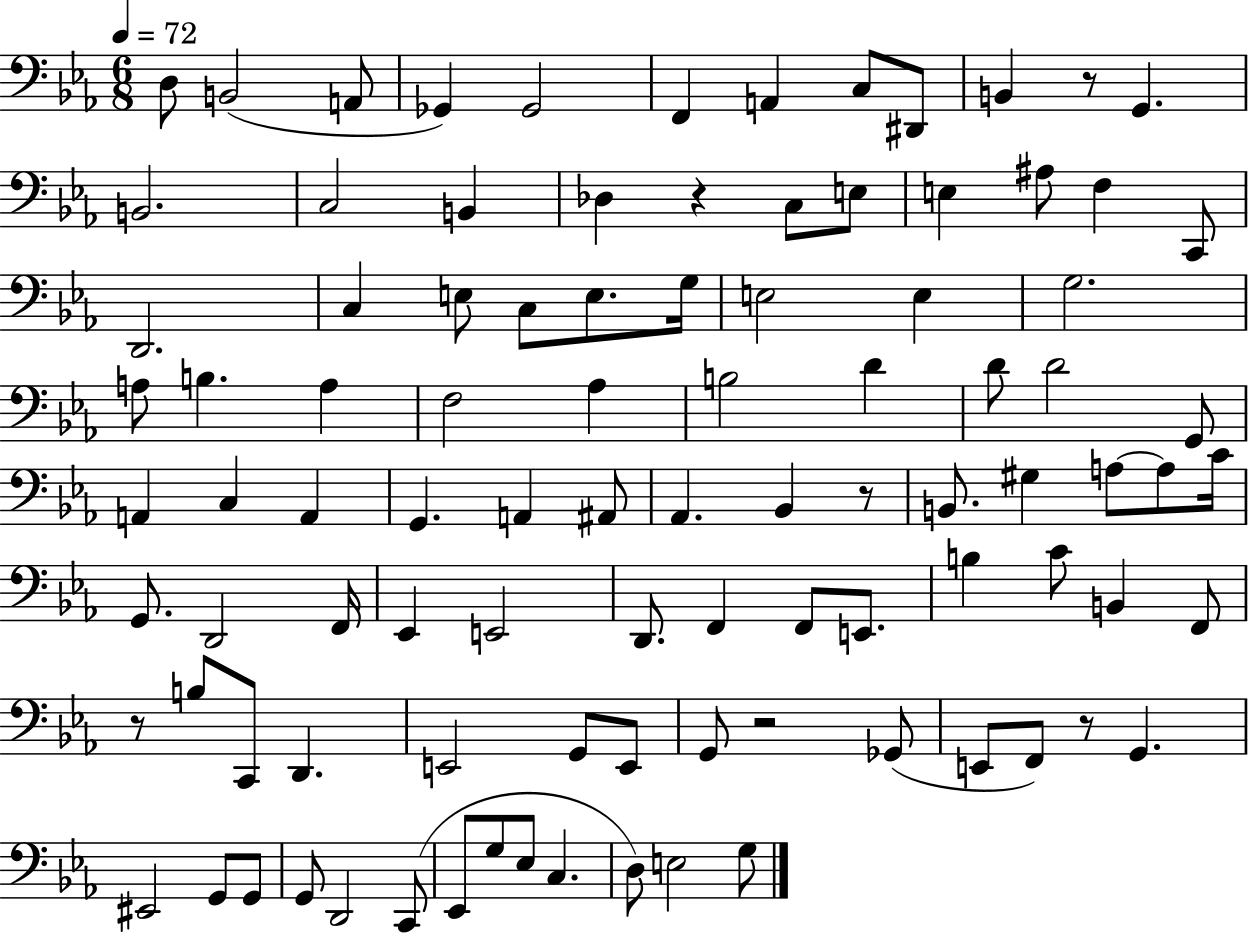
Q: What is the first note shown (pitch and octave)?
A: D3